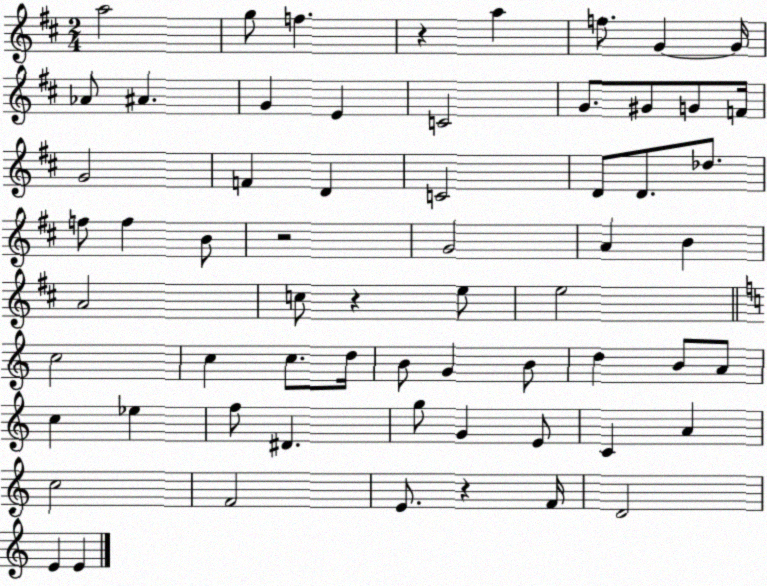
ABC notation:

X:1
T:
M:2/4
L:1/8
K:D
a4 | g =f3 | z2 a2 | =f3/2 G2- G/2 |
_A ^A3 | G2 E2 | =C4 | G3/2 ^G =G =F/2 |
G4 | =F2 D2 | =C4 | D D3/2 _d3/2 |
=f =f2 B | z4 | G4 | A2 B2 |
A4 | =c z2 e | e4 ||
K:Am
c4 | c2 c3/2 d/2 | B G2 B | d2 B A |
c2 _e2 | f ^D3 | g G2 E | C2 A2 |
c4 | F4 | E3/2 z2 F/2 | D4 |
E2 E2 |]